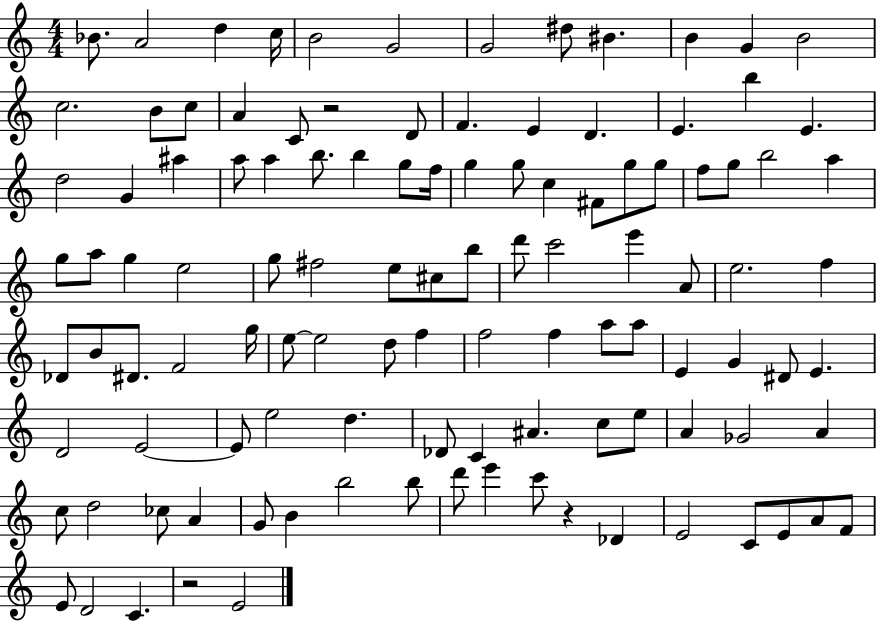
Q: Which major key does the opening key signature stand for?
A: C major